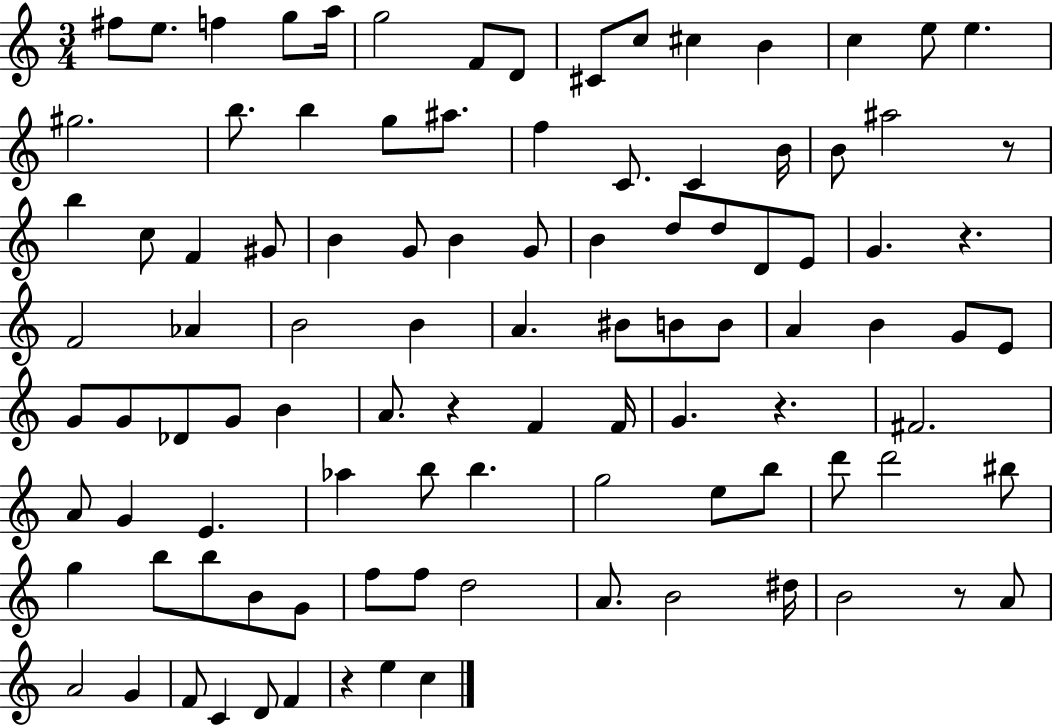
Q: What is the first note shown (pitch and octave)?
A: F#5